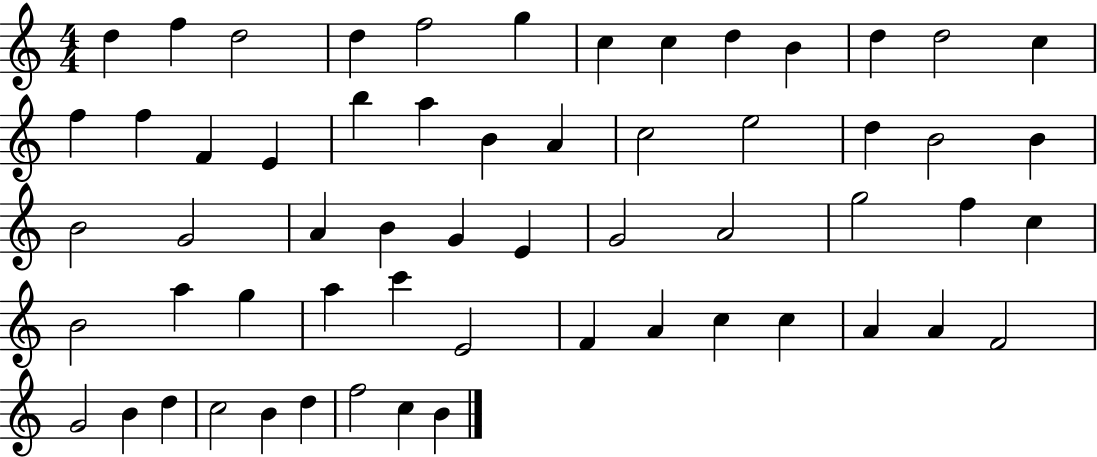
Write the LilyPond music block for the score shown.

{
  \clef treble
  \numericTimeSignature
  \time 4/4
  \key c \major
  d''4 f''4 d''2 | d''4 f''2 g''4 | c''4 c''4 d''4 b'4 | d''4 d''2 c''4 | \break f''4 f''4 f'4 e'4 | b''4 a''4 b'4 a'4 | c''2 e''2 | d''4 b'2 b'4 | \break b'2 g'2 | a'4 b'4 g'4 e'4 | g'2 a'2 | g''2 f''4 c''4 | \break b'2 a''4 g''4 | a''4 c'''4 e'2 | f'4 a'4 c''4 c''4 | a'4 a'4 f'2 | \break g'2 b'4 d''4 | c''2 b'4 d''4 | f''2 c''4 b'4 | \bar "|."
}